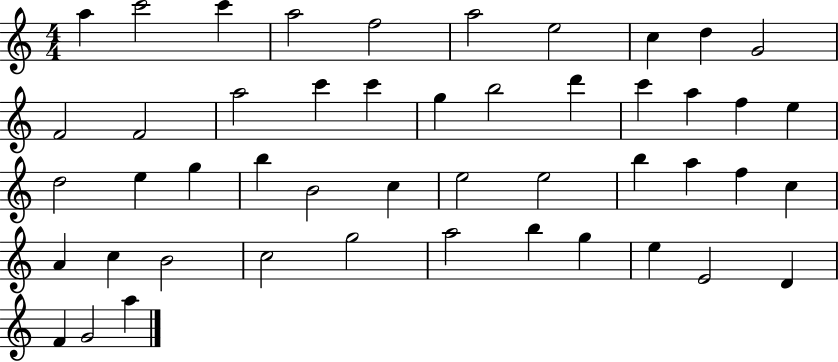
A5/q C6/h C6/q A5/h F5/h A5/h E5/h C5/q D5/q G4/h F4/h F4/h A5/h C6/q C6/q G5/q B5/h D6/q C6/q A5/q F5/q E5/q D5/h E5/q G5/q B5/q B4/h C5/q E5/h E5/h B5/q A5/q F5/q C5/q A4/q C5/q B4/h C5/h G5/h A5/h B5/q G5/q E5/q E4/h D4/q F4/q G4/h A5/q